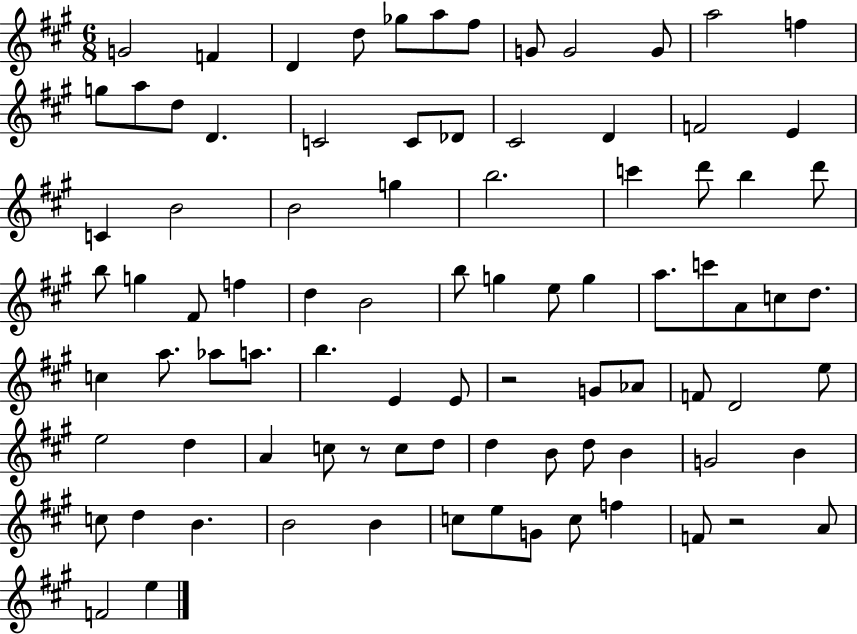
{
  \clef treble
  \numericTimeSignature
  \time 6/8
  \key a \major
  g'2 f'4 | d'4 d''8 ges''8 a''8 fis''8 | g'8 g'2 g'8 | a''2 f''4 | \break g''8 a''8 d''8 d'4. | c'2 c'8 des'8 | cis'2 d'4 | f'2 e'4 | \break c'4 b'2 | b'2 g''4 | b''2. | c'''4 d'''8 b''4 d'''8 | \break b''8 g''4 fis'8 f''4 | d''4 b'2 | b''8 g''4 e''8 g''4 | a''8. c'''8 a'8 c''8 d''8. | \break c''4 a''8. aes''8 a''8. | b''4. e'4 e'8 | r2 g'8 aes'8 | f'8 d'2 e''8 | \break e''2 d''4 | a'4 c''8 r8 c''8 d''8 | d''4 b'8 d''8 b'4 | g'2 b'4 | \break c''8 d''4 b'4. | b'2 b'4 | c''8 e''8 g'8 c''8 f''4 | f'8 r2 a'8 | \break f'2 e''4 | \bar "|."
}